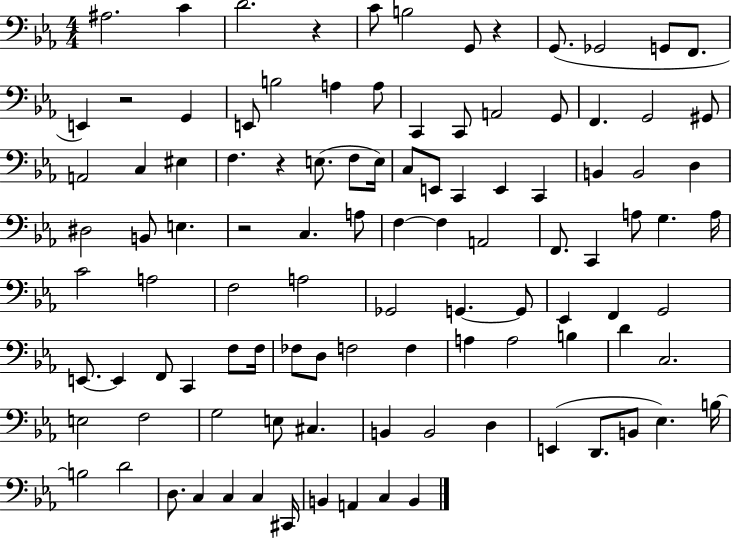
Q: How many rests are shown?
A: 5